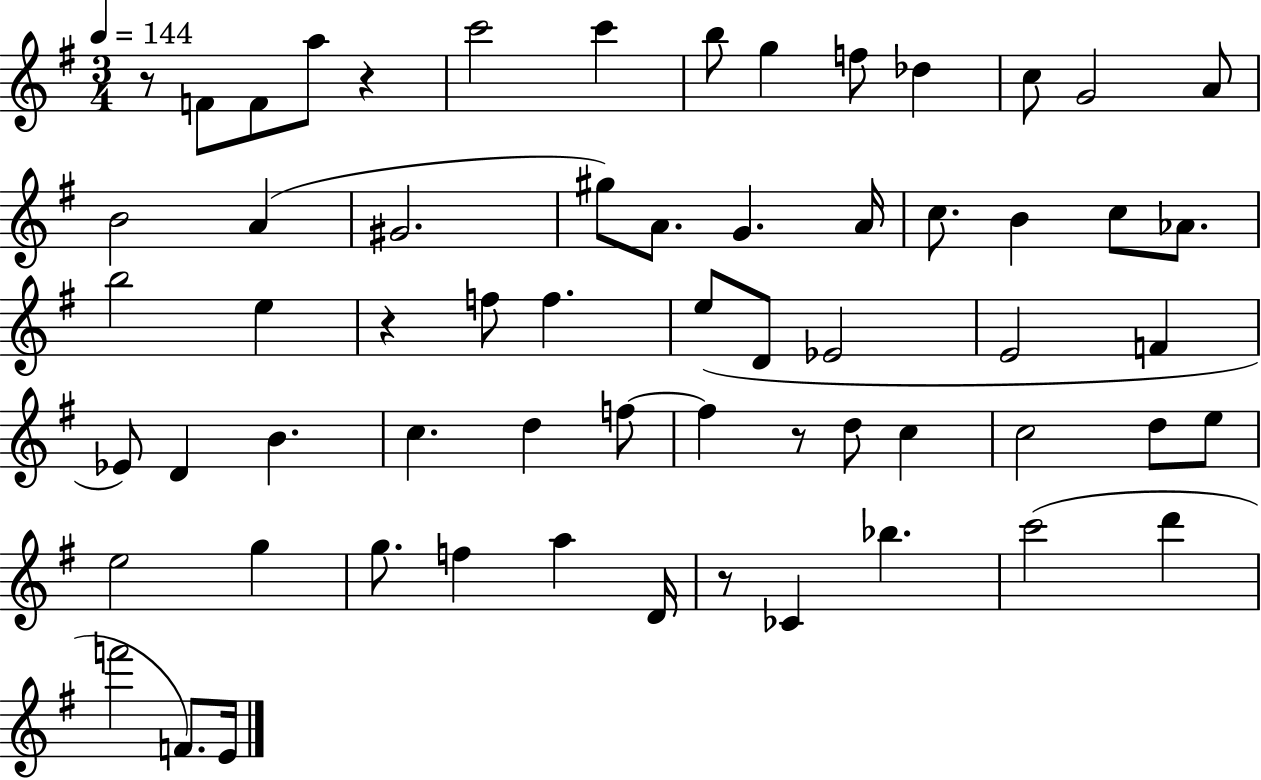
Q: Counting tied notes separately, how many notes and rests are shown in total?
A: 62